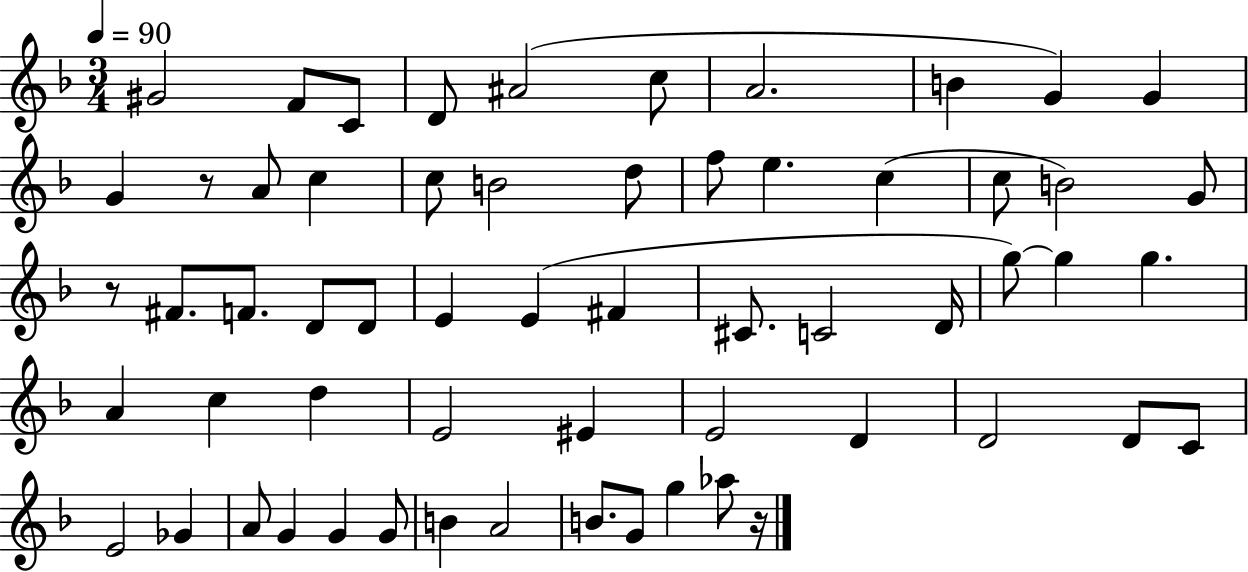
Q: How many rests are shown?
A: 3